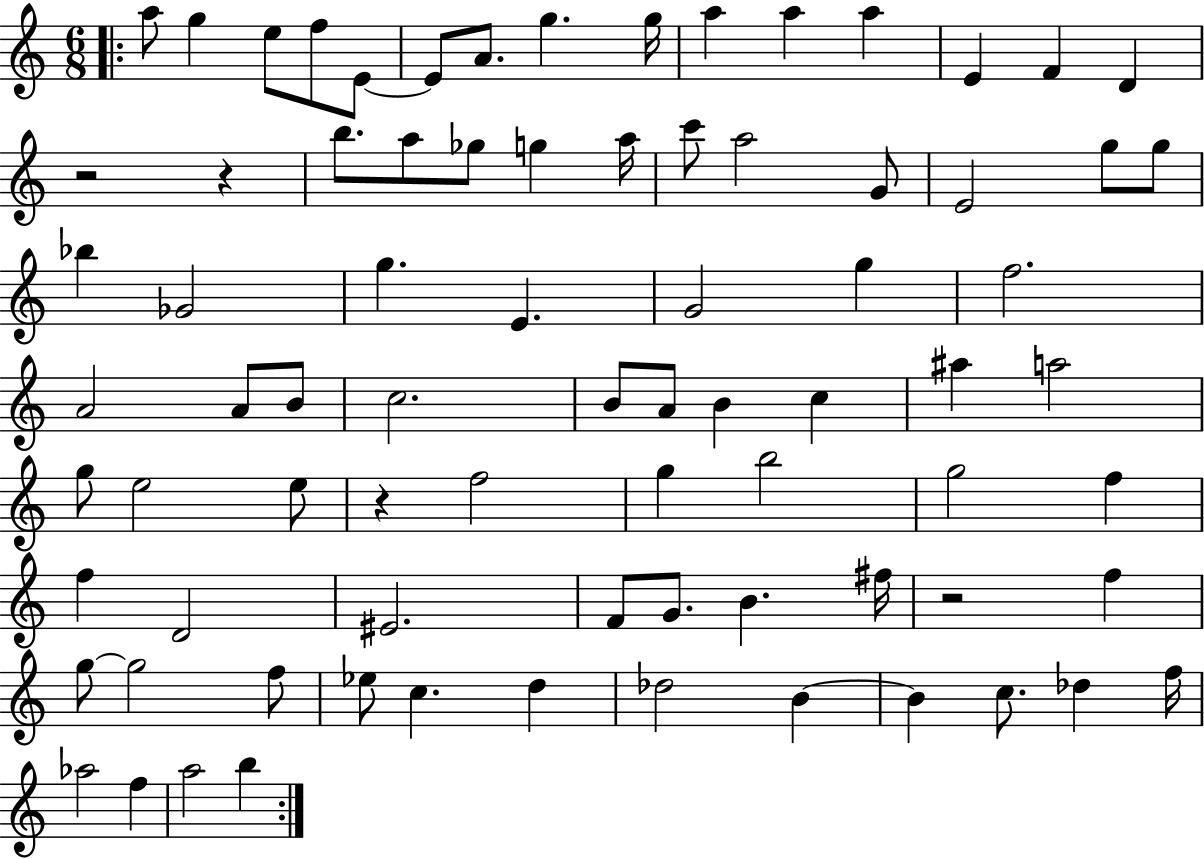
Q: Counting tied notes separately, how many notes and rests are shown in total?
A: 79